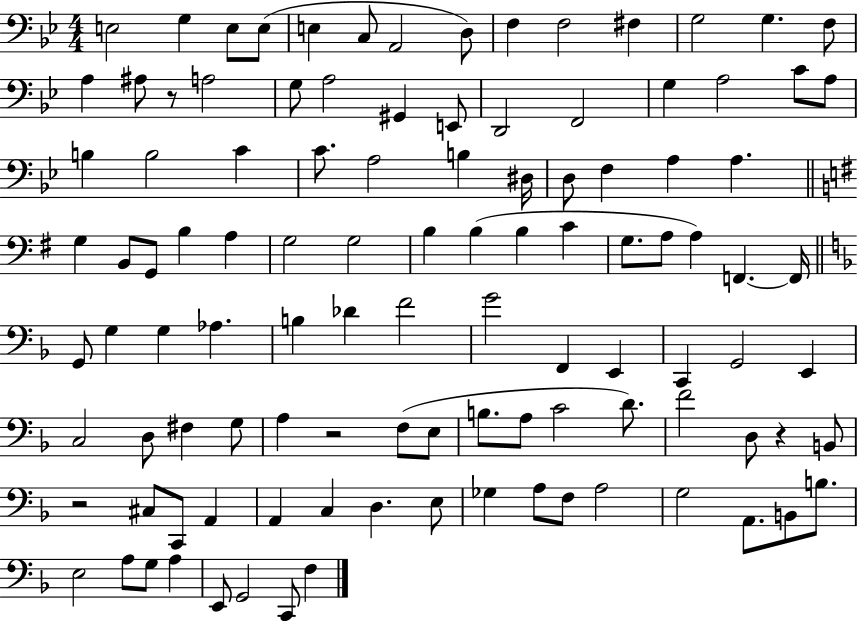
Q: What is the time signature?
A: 4/4